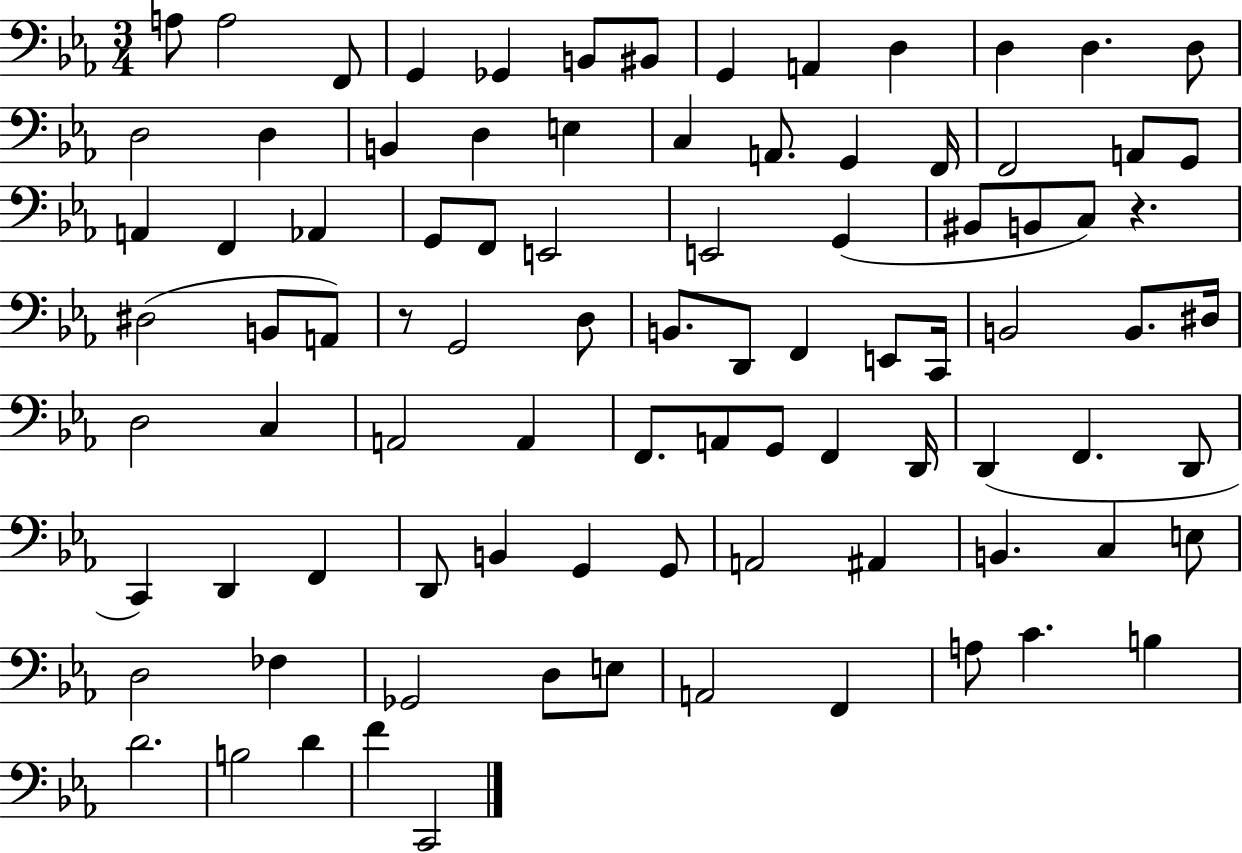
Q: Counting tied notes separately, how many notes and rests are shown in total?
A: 90